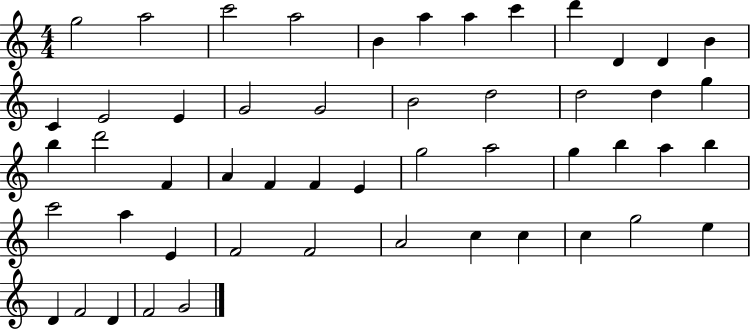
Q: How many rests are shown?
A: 0